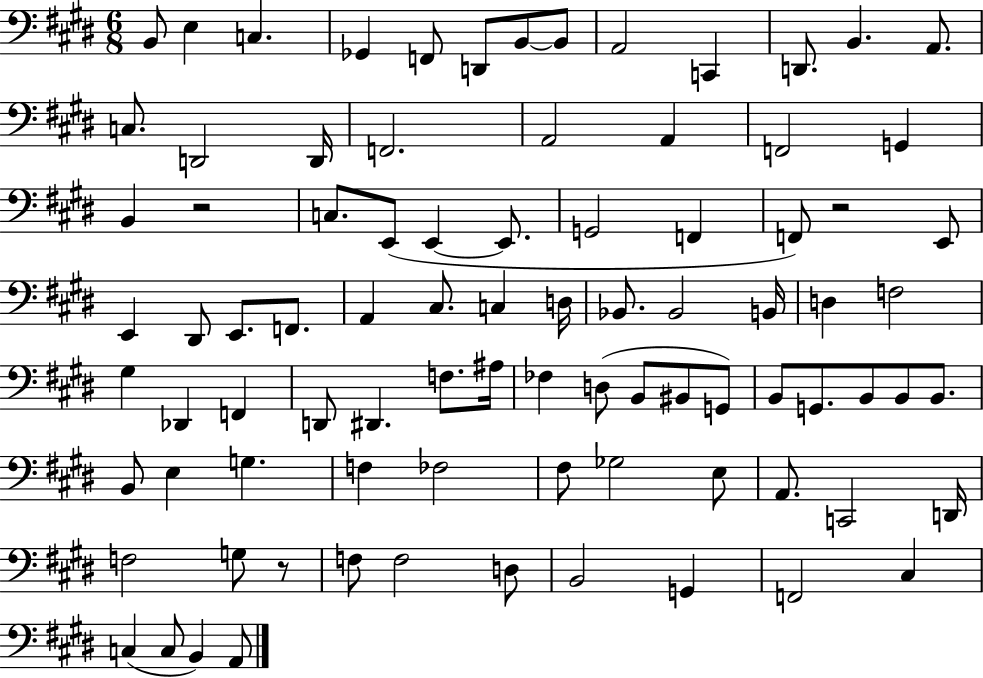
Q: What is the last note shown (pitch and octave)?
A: A2